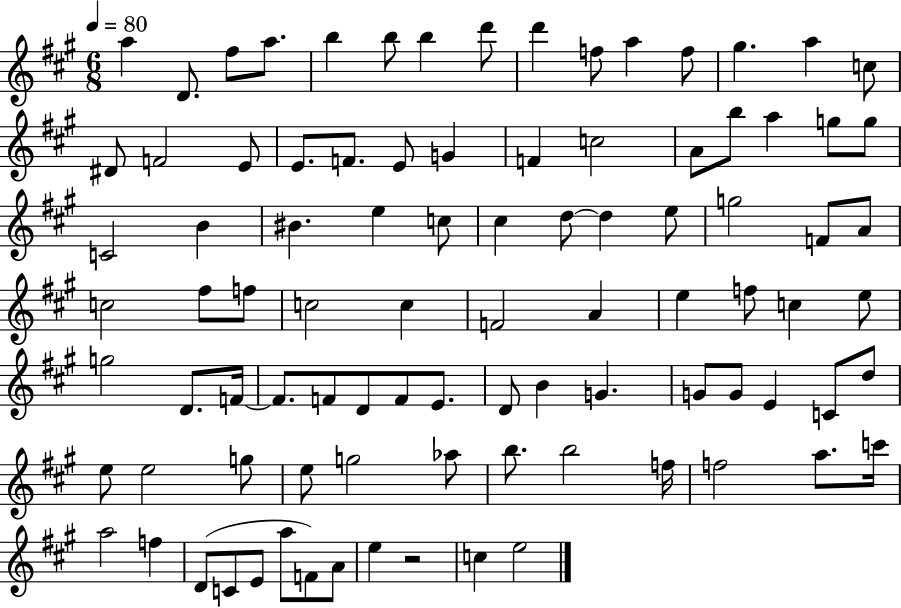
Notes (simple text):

A5/q D4/e. F#5/e A5/e. B5/q B5/e B5/q D6/e D6/q F5/e A5/q F5/e G#5/q. A5/q C5/e D#4/e F4/h E4/e E4/e. F4/e. E4/e G4/q F4/q C5/h A4/e B5/e A5/q G5/e G5/e C4/h B4/q B#4/q. E5/q C5/e C#5/q D5/e D5/q E5/e G5/h F4/e A4/e C5/h F#5/e F5/e C5/h C5/q F4/h A4/q E5/q F5/e C5/q E5/e G5/h D4/e. F4/s F4/e. F4/e D4/e F4/e E4/e. D4/e B4/q G4/q. G4/e G4/e E4/q C4/e D5/e E5/e E5/h G5/e E5/e G5/h Ab5/e B5/e. B5/h F5/s F5/h A5/e. C6/s A5/h F5/q D4/e C4/e E4/e A5/e F4/e A4/e E5/q R/h C5/q E5/h